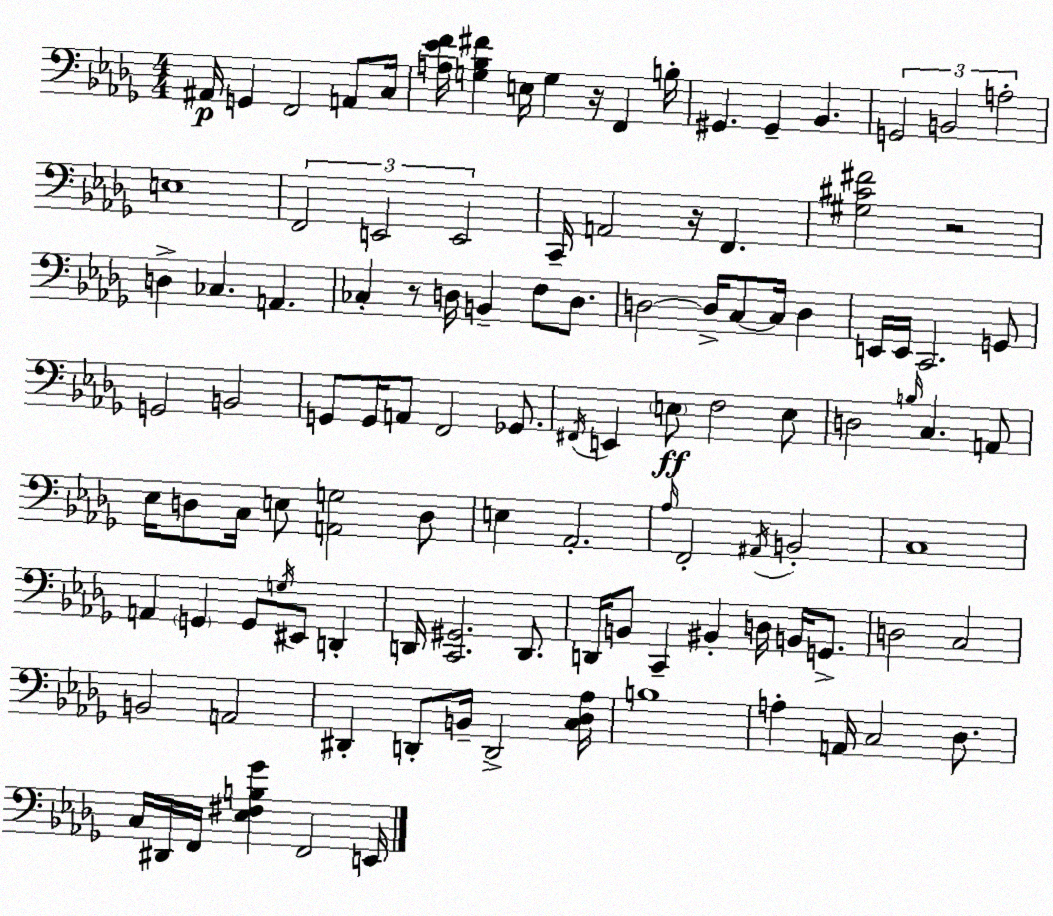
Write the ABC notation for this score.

X:1
T:
M:4/4
L:1/8
K:Bbm clef=bass
!p!^A,,/2 =G,,2 F,,4 =A,, C,/2 | [=A,EF]/2 [=G,B,^F]2 =E,/2 =G,2 z/2 =F,,2 .=B,/2 | ^G,,3 !tenuto!^G,,2 B,,3 | (3=G,,4 =B,,4 .=A,4 |
=E,8 | (3F,,4 =E,,4 =E,,4 | !tenuto!C,,/2 =A,,4 z/2 F,,3 | [^G,^C^F]4 z4 |
!accent!=D,2 _C,3 =A,,3 | ._C,2 z =D,/2 !tenuto!=B,,2 F, =D,3/2 | =D,4- !accent!=D,/2 C,- C,/2 =D,2 | =E,,/2 =E,,/2 C,,6 =G,, |
=G,,4 =B,,4 | =G,, =G,,/2 =A,, F,,4 _G,,3/2 | {/^F,,/2} =E,,2 !ff!=E, =F,4 =E, | =D,4 {=B,/2} C,3 =A,, |
E,/2 =D, C,/2 =E, [=A,,=G,]4 =D, | =E,2 .A,,6 | {A,/2} .F,,4 {/^A,,/2} .=B,,4 | C,8 |
=A,,2 =G,,2 =G,, {/=G,/2} ^E,, .=D,,2 | =D,,/2 [C,,^G,,]6 =D,,3/2 | =D,,/2 =B,, !tenuto!C,,2 .^B,,2 =D,/2 =B,,/2 !accent!=G,,3/2 | =D,4 C,4 |
=B,,4 =A,,4 | .^D,,2 .=D,, !tenuto!=B,,/2 !accent!=D,,4 [C,_D,A,]/2 | =B,8 | .=A,2 =A,,/2 C,4 D,3/2 |
C,/2 ^D,,/2 F,,/2 [E,^F,=B,G]2 =F,,4 =E,,/2 |]